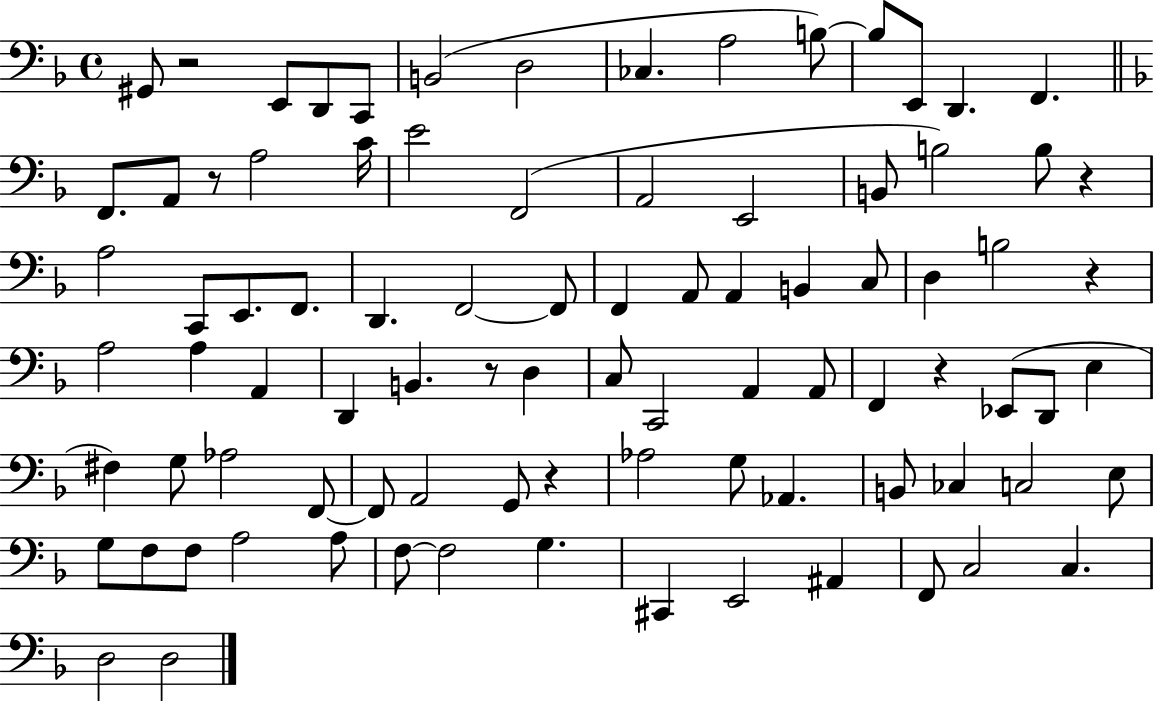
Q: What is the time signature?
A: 4/4